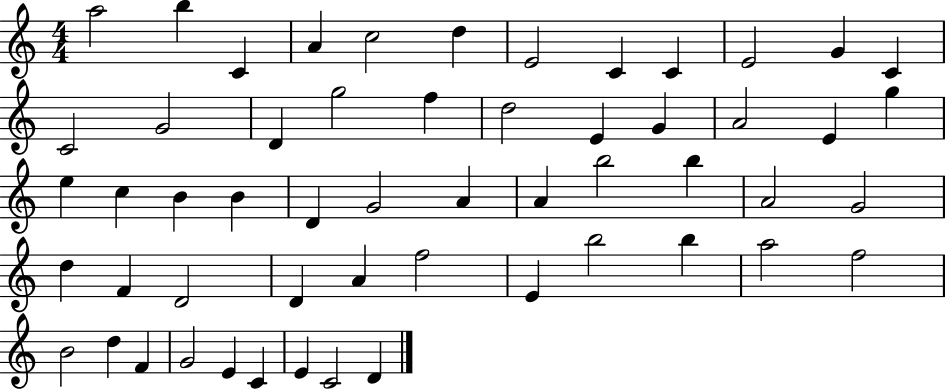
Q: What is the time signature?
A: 4/4